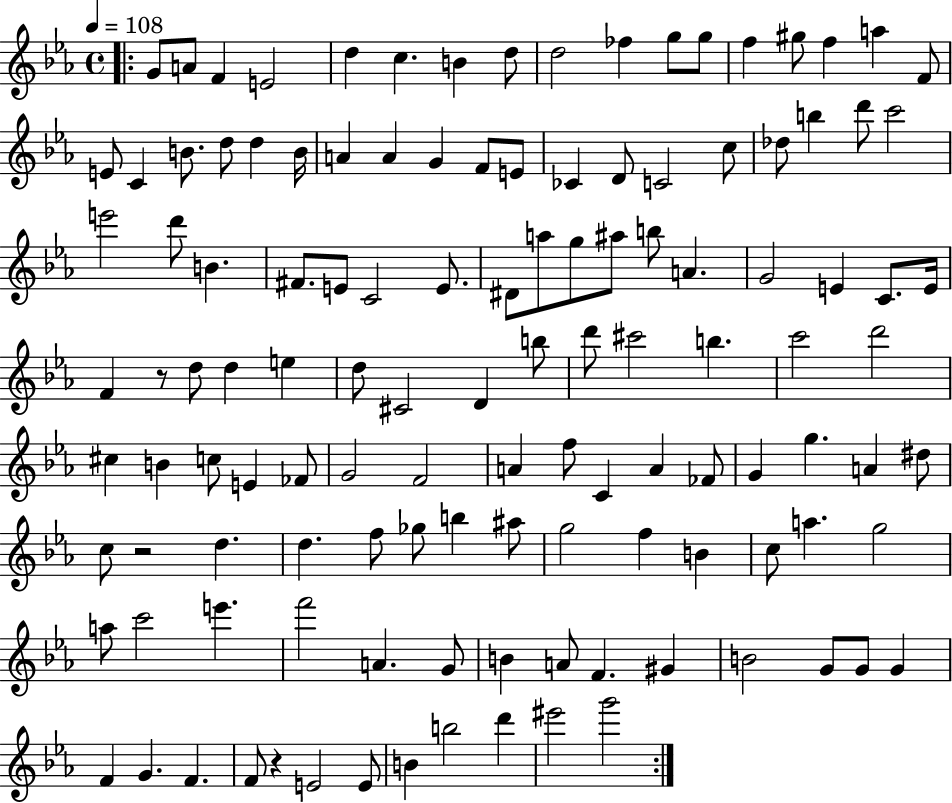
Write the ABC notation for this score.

X:1
T:
M:C
L:1/8
Q:1/4=108
K:Eb
|: G =A F2 =E4 | d2 c3 =B2 d | d4 _f2 g g | f2 ^g f2 =a2 F |
=E C2 =B3/2 d d2 =B/2 | =A2 =A2 G2 F =E | _C2 D =C4 =c | _d =b2 =d' c'4 |
=e'4 d' =B3 | ^F3/2 =E C4 =E3/2 | ^D =a g ^a =b =A3 | G4 =E2 C3/2 =E/2 |
F2 z d d2 =e2 | d ^C4 D2 =b | d' ^c'4 =b3 | c'4 d'4 |
^c2 =B2 =c =E2 _F | G4 F4 | =A2 f C2 =A2 _F | G2 g3 =A2 ^d |
c z4 d3 | d3 f _g =b2 ^a | g4 f2 =B2 | c =a3 g4 |
=a c'4 =e'3 | f'4 =A3 G | =B2 =A F3 ^G2 | =B4 G G G2 |
F2 G3 F3 | F z2 =E4 =E | =B2 =b4 d'2 | ^e'4 g'4 :|